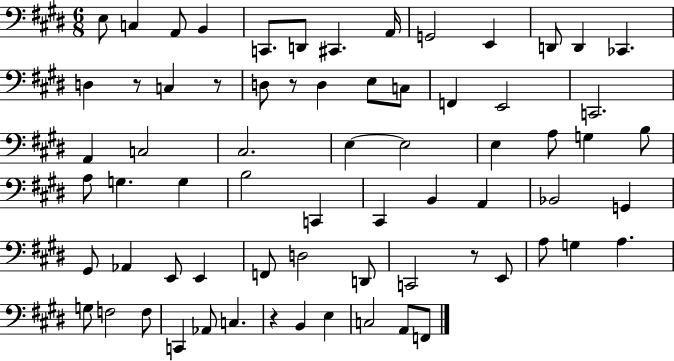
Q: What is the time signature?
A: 6/8